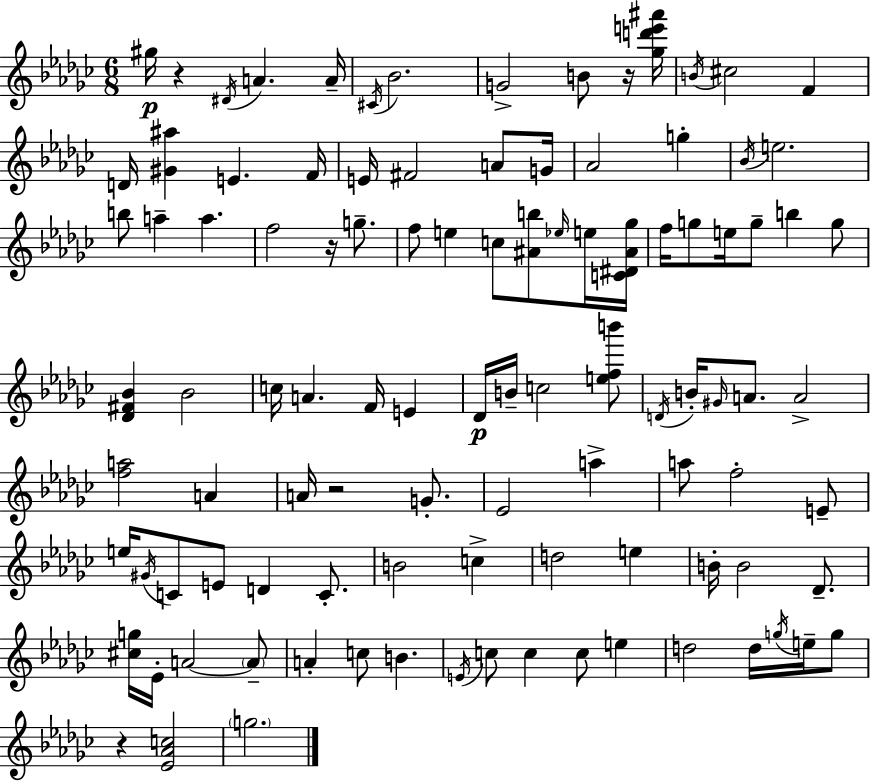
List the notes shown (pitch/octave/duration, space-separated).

G#5/s R/q {D#4/s} A4/q. A4/s {C#4/s} Bb4/h. G4/h B4/e R/s [Gb5,D6,E6,A#6]/s {B4/s} C#5/h F4/q D4/s [G#4,A#5]/q E4/q. F4/s E4/s F#4/h A4/e G4/s Ab4/h G5/q {Bb4/s} E5/h. B5/e A5/q A5/q. F5/h R/s G5/e. F5/e E5/q C5/e [A#4,B5]/e {Eb5/s} E5/s [C4,D#4,A#4,Gb5]/s F5/s G5/e E5/s G5/e B5/q G5/e [Db4,F#4,Bb4]/q Bb4/h C5/s A4/q. F4/s E4/q Db4/s B4/s C5/h [E5,F5,B6]/e {D4/s} B4/s {G#4/s} A4/e. A4/h [F5,A5]/h A4/q A4/s R/h G4/e. Eb4/h A5/q A5/e F5/h E4/e E5/s {G#4/s} C4/e E4/e D4/q C4/e. B4/h C5/q D5/h E5/q B4/s B4/h Db4/e. [C#5,G5]/s Eb4/s A4/h A4/e A4/q C5/e B4/q. {E4/s} C5/e C5/q C5/e E5/q D5/h D5/s {G5/s} E5/s G5/e R/q [Eb4,Ab4,C5]/h G5/h.